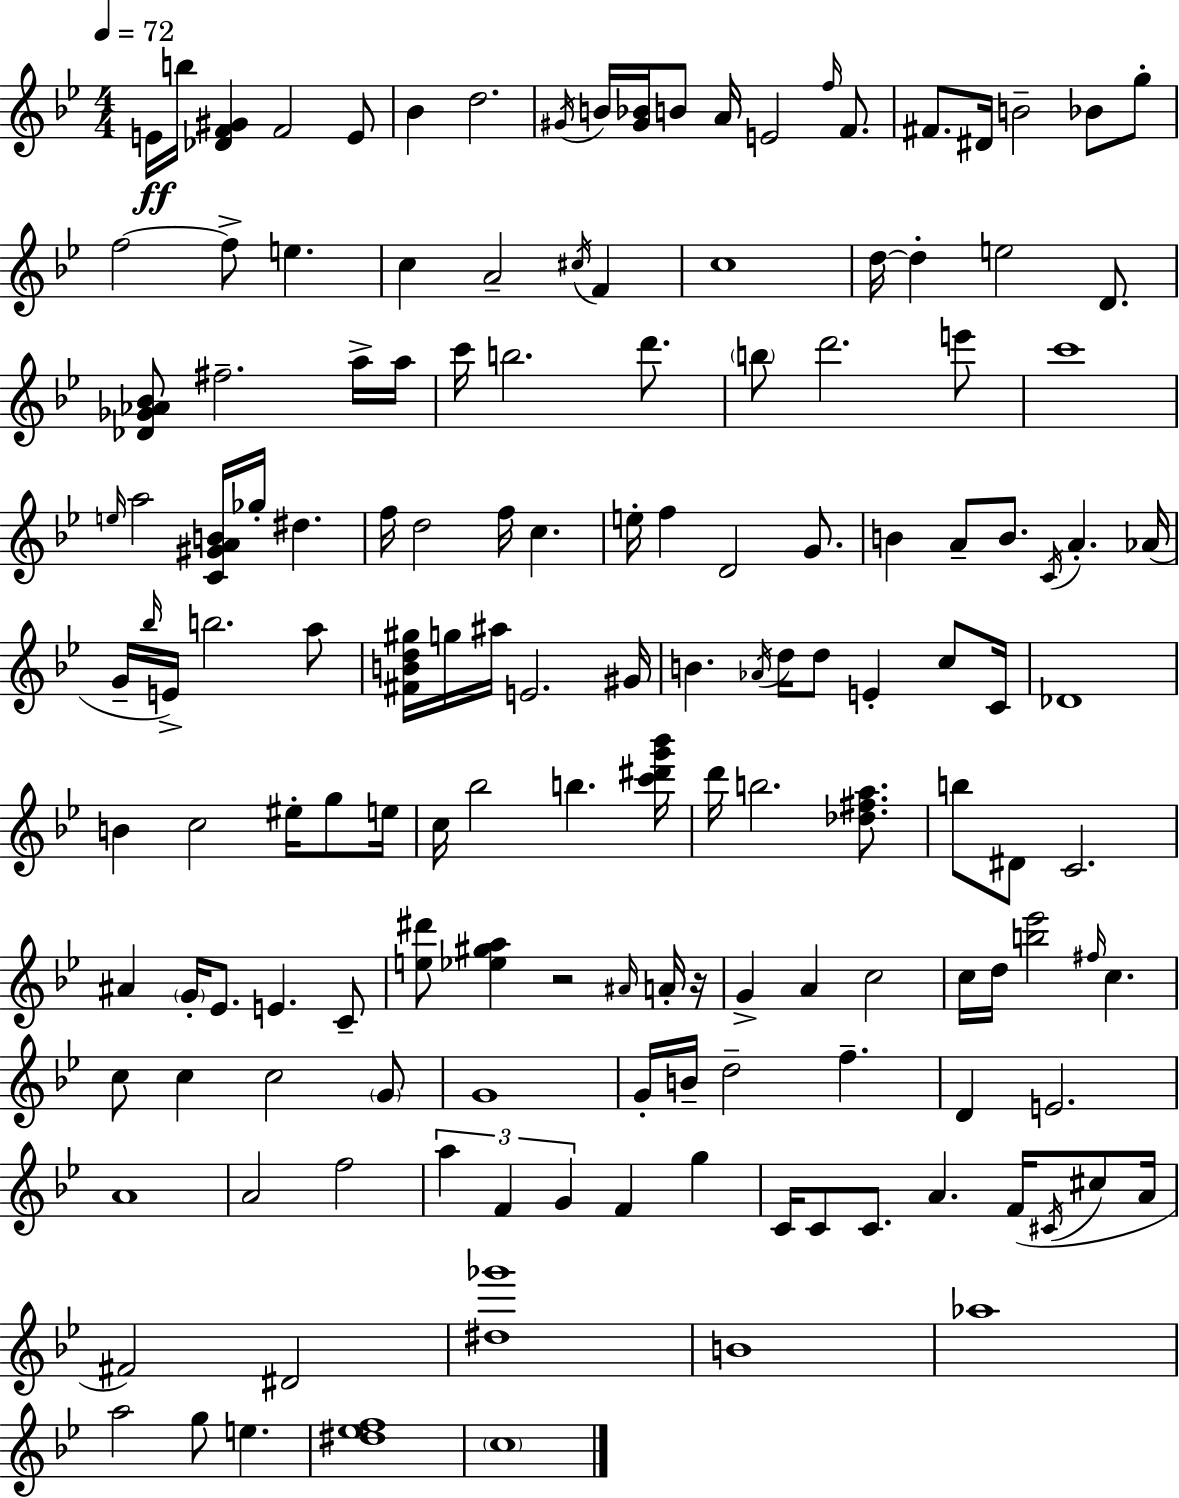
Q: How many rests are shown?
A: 2